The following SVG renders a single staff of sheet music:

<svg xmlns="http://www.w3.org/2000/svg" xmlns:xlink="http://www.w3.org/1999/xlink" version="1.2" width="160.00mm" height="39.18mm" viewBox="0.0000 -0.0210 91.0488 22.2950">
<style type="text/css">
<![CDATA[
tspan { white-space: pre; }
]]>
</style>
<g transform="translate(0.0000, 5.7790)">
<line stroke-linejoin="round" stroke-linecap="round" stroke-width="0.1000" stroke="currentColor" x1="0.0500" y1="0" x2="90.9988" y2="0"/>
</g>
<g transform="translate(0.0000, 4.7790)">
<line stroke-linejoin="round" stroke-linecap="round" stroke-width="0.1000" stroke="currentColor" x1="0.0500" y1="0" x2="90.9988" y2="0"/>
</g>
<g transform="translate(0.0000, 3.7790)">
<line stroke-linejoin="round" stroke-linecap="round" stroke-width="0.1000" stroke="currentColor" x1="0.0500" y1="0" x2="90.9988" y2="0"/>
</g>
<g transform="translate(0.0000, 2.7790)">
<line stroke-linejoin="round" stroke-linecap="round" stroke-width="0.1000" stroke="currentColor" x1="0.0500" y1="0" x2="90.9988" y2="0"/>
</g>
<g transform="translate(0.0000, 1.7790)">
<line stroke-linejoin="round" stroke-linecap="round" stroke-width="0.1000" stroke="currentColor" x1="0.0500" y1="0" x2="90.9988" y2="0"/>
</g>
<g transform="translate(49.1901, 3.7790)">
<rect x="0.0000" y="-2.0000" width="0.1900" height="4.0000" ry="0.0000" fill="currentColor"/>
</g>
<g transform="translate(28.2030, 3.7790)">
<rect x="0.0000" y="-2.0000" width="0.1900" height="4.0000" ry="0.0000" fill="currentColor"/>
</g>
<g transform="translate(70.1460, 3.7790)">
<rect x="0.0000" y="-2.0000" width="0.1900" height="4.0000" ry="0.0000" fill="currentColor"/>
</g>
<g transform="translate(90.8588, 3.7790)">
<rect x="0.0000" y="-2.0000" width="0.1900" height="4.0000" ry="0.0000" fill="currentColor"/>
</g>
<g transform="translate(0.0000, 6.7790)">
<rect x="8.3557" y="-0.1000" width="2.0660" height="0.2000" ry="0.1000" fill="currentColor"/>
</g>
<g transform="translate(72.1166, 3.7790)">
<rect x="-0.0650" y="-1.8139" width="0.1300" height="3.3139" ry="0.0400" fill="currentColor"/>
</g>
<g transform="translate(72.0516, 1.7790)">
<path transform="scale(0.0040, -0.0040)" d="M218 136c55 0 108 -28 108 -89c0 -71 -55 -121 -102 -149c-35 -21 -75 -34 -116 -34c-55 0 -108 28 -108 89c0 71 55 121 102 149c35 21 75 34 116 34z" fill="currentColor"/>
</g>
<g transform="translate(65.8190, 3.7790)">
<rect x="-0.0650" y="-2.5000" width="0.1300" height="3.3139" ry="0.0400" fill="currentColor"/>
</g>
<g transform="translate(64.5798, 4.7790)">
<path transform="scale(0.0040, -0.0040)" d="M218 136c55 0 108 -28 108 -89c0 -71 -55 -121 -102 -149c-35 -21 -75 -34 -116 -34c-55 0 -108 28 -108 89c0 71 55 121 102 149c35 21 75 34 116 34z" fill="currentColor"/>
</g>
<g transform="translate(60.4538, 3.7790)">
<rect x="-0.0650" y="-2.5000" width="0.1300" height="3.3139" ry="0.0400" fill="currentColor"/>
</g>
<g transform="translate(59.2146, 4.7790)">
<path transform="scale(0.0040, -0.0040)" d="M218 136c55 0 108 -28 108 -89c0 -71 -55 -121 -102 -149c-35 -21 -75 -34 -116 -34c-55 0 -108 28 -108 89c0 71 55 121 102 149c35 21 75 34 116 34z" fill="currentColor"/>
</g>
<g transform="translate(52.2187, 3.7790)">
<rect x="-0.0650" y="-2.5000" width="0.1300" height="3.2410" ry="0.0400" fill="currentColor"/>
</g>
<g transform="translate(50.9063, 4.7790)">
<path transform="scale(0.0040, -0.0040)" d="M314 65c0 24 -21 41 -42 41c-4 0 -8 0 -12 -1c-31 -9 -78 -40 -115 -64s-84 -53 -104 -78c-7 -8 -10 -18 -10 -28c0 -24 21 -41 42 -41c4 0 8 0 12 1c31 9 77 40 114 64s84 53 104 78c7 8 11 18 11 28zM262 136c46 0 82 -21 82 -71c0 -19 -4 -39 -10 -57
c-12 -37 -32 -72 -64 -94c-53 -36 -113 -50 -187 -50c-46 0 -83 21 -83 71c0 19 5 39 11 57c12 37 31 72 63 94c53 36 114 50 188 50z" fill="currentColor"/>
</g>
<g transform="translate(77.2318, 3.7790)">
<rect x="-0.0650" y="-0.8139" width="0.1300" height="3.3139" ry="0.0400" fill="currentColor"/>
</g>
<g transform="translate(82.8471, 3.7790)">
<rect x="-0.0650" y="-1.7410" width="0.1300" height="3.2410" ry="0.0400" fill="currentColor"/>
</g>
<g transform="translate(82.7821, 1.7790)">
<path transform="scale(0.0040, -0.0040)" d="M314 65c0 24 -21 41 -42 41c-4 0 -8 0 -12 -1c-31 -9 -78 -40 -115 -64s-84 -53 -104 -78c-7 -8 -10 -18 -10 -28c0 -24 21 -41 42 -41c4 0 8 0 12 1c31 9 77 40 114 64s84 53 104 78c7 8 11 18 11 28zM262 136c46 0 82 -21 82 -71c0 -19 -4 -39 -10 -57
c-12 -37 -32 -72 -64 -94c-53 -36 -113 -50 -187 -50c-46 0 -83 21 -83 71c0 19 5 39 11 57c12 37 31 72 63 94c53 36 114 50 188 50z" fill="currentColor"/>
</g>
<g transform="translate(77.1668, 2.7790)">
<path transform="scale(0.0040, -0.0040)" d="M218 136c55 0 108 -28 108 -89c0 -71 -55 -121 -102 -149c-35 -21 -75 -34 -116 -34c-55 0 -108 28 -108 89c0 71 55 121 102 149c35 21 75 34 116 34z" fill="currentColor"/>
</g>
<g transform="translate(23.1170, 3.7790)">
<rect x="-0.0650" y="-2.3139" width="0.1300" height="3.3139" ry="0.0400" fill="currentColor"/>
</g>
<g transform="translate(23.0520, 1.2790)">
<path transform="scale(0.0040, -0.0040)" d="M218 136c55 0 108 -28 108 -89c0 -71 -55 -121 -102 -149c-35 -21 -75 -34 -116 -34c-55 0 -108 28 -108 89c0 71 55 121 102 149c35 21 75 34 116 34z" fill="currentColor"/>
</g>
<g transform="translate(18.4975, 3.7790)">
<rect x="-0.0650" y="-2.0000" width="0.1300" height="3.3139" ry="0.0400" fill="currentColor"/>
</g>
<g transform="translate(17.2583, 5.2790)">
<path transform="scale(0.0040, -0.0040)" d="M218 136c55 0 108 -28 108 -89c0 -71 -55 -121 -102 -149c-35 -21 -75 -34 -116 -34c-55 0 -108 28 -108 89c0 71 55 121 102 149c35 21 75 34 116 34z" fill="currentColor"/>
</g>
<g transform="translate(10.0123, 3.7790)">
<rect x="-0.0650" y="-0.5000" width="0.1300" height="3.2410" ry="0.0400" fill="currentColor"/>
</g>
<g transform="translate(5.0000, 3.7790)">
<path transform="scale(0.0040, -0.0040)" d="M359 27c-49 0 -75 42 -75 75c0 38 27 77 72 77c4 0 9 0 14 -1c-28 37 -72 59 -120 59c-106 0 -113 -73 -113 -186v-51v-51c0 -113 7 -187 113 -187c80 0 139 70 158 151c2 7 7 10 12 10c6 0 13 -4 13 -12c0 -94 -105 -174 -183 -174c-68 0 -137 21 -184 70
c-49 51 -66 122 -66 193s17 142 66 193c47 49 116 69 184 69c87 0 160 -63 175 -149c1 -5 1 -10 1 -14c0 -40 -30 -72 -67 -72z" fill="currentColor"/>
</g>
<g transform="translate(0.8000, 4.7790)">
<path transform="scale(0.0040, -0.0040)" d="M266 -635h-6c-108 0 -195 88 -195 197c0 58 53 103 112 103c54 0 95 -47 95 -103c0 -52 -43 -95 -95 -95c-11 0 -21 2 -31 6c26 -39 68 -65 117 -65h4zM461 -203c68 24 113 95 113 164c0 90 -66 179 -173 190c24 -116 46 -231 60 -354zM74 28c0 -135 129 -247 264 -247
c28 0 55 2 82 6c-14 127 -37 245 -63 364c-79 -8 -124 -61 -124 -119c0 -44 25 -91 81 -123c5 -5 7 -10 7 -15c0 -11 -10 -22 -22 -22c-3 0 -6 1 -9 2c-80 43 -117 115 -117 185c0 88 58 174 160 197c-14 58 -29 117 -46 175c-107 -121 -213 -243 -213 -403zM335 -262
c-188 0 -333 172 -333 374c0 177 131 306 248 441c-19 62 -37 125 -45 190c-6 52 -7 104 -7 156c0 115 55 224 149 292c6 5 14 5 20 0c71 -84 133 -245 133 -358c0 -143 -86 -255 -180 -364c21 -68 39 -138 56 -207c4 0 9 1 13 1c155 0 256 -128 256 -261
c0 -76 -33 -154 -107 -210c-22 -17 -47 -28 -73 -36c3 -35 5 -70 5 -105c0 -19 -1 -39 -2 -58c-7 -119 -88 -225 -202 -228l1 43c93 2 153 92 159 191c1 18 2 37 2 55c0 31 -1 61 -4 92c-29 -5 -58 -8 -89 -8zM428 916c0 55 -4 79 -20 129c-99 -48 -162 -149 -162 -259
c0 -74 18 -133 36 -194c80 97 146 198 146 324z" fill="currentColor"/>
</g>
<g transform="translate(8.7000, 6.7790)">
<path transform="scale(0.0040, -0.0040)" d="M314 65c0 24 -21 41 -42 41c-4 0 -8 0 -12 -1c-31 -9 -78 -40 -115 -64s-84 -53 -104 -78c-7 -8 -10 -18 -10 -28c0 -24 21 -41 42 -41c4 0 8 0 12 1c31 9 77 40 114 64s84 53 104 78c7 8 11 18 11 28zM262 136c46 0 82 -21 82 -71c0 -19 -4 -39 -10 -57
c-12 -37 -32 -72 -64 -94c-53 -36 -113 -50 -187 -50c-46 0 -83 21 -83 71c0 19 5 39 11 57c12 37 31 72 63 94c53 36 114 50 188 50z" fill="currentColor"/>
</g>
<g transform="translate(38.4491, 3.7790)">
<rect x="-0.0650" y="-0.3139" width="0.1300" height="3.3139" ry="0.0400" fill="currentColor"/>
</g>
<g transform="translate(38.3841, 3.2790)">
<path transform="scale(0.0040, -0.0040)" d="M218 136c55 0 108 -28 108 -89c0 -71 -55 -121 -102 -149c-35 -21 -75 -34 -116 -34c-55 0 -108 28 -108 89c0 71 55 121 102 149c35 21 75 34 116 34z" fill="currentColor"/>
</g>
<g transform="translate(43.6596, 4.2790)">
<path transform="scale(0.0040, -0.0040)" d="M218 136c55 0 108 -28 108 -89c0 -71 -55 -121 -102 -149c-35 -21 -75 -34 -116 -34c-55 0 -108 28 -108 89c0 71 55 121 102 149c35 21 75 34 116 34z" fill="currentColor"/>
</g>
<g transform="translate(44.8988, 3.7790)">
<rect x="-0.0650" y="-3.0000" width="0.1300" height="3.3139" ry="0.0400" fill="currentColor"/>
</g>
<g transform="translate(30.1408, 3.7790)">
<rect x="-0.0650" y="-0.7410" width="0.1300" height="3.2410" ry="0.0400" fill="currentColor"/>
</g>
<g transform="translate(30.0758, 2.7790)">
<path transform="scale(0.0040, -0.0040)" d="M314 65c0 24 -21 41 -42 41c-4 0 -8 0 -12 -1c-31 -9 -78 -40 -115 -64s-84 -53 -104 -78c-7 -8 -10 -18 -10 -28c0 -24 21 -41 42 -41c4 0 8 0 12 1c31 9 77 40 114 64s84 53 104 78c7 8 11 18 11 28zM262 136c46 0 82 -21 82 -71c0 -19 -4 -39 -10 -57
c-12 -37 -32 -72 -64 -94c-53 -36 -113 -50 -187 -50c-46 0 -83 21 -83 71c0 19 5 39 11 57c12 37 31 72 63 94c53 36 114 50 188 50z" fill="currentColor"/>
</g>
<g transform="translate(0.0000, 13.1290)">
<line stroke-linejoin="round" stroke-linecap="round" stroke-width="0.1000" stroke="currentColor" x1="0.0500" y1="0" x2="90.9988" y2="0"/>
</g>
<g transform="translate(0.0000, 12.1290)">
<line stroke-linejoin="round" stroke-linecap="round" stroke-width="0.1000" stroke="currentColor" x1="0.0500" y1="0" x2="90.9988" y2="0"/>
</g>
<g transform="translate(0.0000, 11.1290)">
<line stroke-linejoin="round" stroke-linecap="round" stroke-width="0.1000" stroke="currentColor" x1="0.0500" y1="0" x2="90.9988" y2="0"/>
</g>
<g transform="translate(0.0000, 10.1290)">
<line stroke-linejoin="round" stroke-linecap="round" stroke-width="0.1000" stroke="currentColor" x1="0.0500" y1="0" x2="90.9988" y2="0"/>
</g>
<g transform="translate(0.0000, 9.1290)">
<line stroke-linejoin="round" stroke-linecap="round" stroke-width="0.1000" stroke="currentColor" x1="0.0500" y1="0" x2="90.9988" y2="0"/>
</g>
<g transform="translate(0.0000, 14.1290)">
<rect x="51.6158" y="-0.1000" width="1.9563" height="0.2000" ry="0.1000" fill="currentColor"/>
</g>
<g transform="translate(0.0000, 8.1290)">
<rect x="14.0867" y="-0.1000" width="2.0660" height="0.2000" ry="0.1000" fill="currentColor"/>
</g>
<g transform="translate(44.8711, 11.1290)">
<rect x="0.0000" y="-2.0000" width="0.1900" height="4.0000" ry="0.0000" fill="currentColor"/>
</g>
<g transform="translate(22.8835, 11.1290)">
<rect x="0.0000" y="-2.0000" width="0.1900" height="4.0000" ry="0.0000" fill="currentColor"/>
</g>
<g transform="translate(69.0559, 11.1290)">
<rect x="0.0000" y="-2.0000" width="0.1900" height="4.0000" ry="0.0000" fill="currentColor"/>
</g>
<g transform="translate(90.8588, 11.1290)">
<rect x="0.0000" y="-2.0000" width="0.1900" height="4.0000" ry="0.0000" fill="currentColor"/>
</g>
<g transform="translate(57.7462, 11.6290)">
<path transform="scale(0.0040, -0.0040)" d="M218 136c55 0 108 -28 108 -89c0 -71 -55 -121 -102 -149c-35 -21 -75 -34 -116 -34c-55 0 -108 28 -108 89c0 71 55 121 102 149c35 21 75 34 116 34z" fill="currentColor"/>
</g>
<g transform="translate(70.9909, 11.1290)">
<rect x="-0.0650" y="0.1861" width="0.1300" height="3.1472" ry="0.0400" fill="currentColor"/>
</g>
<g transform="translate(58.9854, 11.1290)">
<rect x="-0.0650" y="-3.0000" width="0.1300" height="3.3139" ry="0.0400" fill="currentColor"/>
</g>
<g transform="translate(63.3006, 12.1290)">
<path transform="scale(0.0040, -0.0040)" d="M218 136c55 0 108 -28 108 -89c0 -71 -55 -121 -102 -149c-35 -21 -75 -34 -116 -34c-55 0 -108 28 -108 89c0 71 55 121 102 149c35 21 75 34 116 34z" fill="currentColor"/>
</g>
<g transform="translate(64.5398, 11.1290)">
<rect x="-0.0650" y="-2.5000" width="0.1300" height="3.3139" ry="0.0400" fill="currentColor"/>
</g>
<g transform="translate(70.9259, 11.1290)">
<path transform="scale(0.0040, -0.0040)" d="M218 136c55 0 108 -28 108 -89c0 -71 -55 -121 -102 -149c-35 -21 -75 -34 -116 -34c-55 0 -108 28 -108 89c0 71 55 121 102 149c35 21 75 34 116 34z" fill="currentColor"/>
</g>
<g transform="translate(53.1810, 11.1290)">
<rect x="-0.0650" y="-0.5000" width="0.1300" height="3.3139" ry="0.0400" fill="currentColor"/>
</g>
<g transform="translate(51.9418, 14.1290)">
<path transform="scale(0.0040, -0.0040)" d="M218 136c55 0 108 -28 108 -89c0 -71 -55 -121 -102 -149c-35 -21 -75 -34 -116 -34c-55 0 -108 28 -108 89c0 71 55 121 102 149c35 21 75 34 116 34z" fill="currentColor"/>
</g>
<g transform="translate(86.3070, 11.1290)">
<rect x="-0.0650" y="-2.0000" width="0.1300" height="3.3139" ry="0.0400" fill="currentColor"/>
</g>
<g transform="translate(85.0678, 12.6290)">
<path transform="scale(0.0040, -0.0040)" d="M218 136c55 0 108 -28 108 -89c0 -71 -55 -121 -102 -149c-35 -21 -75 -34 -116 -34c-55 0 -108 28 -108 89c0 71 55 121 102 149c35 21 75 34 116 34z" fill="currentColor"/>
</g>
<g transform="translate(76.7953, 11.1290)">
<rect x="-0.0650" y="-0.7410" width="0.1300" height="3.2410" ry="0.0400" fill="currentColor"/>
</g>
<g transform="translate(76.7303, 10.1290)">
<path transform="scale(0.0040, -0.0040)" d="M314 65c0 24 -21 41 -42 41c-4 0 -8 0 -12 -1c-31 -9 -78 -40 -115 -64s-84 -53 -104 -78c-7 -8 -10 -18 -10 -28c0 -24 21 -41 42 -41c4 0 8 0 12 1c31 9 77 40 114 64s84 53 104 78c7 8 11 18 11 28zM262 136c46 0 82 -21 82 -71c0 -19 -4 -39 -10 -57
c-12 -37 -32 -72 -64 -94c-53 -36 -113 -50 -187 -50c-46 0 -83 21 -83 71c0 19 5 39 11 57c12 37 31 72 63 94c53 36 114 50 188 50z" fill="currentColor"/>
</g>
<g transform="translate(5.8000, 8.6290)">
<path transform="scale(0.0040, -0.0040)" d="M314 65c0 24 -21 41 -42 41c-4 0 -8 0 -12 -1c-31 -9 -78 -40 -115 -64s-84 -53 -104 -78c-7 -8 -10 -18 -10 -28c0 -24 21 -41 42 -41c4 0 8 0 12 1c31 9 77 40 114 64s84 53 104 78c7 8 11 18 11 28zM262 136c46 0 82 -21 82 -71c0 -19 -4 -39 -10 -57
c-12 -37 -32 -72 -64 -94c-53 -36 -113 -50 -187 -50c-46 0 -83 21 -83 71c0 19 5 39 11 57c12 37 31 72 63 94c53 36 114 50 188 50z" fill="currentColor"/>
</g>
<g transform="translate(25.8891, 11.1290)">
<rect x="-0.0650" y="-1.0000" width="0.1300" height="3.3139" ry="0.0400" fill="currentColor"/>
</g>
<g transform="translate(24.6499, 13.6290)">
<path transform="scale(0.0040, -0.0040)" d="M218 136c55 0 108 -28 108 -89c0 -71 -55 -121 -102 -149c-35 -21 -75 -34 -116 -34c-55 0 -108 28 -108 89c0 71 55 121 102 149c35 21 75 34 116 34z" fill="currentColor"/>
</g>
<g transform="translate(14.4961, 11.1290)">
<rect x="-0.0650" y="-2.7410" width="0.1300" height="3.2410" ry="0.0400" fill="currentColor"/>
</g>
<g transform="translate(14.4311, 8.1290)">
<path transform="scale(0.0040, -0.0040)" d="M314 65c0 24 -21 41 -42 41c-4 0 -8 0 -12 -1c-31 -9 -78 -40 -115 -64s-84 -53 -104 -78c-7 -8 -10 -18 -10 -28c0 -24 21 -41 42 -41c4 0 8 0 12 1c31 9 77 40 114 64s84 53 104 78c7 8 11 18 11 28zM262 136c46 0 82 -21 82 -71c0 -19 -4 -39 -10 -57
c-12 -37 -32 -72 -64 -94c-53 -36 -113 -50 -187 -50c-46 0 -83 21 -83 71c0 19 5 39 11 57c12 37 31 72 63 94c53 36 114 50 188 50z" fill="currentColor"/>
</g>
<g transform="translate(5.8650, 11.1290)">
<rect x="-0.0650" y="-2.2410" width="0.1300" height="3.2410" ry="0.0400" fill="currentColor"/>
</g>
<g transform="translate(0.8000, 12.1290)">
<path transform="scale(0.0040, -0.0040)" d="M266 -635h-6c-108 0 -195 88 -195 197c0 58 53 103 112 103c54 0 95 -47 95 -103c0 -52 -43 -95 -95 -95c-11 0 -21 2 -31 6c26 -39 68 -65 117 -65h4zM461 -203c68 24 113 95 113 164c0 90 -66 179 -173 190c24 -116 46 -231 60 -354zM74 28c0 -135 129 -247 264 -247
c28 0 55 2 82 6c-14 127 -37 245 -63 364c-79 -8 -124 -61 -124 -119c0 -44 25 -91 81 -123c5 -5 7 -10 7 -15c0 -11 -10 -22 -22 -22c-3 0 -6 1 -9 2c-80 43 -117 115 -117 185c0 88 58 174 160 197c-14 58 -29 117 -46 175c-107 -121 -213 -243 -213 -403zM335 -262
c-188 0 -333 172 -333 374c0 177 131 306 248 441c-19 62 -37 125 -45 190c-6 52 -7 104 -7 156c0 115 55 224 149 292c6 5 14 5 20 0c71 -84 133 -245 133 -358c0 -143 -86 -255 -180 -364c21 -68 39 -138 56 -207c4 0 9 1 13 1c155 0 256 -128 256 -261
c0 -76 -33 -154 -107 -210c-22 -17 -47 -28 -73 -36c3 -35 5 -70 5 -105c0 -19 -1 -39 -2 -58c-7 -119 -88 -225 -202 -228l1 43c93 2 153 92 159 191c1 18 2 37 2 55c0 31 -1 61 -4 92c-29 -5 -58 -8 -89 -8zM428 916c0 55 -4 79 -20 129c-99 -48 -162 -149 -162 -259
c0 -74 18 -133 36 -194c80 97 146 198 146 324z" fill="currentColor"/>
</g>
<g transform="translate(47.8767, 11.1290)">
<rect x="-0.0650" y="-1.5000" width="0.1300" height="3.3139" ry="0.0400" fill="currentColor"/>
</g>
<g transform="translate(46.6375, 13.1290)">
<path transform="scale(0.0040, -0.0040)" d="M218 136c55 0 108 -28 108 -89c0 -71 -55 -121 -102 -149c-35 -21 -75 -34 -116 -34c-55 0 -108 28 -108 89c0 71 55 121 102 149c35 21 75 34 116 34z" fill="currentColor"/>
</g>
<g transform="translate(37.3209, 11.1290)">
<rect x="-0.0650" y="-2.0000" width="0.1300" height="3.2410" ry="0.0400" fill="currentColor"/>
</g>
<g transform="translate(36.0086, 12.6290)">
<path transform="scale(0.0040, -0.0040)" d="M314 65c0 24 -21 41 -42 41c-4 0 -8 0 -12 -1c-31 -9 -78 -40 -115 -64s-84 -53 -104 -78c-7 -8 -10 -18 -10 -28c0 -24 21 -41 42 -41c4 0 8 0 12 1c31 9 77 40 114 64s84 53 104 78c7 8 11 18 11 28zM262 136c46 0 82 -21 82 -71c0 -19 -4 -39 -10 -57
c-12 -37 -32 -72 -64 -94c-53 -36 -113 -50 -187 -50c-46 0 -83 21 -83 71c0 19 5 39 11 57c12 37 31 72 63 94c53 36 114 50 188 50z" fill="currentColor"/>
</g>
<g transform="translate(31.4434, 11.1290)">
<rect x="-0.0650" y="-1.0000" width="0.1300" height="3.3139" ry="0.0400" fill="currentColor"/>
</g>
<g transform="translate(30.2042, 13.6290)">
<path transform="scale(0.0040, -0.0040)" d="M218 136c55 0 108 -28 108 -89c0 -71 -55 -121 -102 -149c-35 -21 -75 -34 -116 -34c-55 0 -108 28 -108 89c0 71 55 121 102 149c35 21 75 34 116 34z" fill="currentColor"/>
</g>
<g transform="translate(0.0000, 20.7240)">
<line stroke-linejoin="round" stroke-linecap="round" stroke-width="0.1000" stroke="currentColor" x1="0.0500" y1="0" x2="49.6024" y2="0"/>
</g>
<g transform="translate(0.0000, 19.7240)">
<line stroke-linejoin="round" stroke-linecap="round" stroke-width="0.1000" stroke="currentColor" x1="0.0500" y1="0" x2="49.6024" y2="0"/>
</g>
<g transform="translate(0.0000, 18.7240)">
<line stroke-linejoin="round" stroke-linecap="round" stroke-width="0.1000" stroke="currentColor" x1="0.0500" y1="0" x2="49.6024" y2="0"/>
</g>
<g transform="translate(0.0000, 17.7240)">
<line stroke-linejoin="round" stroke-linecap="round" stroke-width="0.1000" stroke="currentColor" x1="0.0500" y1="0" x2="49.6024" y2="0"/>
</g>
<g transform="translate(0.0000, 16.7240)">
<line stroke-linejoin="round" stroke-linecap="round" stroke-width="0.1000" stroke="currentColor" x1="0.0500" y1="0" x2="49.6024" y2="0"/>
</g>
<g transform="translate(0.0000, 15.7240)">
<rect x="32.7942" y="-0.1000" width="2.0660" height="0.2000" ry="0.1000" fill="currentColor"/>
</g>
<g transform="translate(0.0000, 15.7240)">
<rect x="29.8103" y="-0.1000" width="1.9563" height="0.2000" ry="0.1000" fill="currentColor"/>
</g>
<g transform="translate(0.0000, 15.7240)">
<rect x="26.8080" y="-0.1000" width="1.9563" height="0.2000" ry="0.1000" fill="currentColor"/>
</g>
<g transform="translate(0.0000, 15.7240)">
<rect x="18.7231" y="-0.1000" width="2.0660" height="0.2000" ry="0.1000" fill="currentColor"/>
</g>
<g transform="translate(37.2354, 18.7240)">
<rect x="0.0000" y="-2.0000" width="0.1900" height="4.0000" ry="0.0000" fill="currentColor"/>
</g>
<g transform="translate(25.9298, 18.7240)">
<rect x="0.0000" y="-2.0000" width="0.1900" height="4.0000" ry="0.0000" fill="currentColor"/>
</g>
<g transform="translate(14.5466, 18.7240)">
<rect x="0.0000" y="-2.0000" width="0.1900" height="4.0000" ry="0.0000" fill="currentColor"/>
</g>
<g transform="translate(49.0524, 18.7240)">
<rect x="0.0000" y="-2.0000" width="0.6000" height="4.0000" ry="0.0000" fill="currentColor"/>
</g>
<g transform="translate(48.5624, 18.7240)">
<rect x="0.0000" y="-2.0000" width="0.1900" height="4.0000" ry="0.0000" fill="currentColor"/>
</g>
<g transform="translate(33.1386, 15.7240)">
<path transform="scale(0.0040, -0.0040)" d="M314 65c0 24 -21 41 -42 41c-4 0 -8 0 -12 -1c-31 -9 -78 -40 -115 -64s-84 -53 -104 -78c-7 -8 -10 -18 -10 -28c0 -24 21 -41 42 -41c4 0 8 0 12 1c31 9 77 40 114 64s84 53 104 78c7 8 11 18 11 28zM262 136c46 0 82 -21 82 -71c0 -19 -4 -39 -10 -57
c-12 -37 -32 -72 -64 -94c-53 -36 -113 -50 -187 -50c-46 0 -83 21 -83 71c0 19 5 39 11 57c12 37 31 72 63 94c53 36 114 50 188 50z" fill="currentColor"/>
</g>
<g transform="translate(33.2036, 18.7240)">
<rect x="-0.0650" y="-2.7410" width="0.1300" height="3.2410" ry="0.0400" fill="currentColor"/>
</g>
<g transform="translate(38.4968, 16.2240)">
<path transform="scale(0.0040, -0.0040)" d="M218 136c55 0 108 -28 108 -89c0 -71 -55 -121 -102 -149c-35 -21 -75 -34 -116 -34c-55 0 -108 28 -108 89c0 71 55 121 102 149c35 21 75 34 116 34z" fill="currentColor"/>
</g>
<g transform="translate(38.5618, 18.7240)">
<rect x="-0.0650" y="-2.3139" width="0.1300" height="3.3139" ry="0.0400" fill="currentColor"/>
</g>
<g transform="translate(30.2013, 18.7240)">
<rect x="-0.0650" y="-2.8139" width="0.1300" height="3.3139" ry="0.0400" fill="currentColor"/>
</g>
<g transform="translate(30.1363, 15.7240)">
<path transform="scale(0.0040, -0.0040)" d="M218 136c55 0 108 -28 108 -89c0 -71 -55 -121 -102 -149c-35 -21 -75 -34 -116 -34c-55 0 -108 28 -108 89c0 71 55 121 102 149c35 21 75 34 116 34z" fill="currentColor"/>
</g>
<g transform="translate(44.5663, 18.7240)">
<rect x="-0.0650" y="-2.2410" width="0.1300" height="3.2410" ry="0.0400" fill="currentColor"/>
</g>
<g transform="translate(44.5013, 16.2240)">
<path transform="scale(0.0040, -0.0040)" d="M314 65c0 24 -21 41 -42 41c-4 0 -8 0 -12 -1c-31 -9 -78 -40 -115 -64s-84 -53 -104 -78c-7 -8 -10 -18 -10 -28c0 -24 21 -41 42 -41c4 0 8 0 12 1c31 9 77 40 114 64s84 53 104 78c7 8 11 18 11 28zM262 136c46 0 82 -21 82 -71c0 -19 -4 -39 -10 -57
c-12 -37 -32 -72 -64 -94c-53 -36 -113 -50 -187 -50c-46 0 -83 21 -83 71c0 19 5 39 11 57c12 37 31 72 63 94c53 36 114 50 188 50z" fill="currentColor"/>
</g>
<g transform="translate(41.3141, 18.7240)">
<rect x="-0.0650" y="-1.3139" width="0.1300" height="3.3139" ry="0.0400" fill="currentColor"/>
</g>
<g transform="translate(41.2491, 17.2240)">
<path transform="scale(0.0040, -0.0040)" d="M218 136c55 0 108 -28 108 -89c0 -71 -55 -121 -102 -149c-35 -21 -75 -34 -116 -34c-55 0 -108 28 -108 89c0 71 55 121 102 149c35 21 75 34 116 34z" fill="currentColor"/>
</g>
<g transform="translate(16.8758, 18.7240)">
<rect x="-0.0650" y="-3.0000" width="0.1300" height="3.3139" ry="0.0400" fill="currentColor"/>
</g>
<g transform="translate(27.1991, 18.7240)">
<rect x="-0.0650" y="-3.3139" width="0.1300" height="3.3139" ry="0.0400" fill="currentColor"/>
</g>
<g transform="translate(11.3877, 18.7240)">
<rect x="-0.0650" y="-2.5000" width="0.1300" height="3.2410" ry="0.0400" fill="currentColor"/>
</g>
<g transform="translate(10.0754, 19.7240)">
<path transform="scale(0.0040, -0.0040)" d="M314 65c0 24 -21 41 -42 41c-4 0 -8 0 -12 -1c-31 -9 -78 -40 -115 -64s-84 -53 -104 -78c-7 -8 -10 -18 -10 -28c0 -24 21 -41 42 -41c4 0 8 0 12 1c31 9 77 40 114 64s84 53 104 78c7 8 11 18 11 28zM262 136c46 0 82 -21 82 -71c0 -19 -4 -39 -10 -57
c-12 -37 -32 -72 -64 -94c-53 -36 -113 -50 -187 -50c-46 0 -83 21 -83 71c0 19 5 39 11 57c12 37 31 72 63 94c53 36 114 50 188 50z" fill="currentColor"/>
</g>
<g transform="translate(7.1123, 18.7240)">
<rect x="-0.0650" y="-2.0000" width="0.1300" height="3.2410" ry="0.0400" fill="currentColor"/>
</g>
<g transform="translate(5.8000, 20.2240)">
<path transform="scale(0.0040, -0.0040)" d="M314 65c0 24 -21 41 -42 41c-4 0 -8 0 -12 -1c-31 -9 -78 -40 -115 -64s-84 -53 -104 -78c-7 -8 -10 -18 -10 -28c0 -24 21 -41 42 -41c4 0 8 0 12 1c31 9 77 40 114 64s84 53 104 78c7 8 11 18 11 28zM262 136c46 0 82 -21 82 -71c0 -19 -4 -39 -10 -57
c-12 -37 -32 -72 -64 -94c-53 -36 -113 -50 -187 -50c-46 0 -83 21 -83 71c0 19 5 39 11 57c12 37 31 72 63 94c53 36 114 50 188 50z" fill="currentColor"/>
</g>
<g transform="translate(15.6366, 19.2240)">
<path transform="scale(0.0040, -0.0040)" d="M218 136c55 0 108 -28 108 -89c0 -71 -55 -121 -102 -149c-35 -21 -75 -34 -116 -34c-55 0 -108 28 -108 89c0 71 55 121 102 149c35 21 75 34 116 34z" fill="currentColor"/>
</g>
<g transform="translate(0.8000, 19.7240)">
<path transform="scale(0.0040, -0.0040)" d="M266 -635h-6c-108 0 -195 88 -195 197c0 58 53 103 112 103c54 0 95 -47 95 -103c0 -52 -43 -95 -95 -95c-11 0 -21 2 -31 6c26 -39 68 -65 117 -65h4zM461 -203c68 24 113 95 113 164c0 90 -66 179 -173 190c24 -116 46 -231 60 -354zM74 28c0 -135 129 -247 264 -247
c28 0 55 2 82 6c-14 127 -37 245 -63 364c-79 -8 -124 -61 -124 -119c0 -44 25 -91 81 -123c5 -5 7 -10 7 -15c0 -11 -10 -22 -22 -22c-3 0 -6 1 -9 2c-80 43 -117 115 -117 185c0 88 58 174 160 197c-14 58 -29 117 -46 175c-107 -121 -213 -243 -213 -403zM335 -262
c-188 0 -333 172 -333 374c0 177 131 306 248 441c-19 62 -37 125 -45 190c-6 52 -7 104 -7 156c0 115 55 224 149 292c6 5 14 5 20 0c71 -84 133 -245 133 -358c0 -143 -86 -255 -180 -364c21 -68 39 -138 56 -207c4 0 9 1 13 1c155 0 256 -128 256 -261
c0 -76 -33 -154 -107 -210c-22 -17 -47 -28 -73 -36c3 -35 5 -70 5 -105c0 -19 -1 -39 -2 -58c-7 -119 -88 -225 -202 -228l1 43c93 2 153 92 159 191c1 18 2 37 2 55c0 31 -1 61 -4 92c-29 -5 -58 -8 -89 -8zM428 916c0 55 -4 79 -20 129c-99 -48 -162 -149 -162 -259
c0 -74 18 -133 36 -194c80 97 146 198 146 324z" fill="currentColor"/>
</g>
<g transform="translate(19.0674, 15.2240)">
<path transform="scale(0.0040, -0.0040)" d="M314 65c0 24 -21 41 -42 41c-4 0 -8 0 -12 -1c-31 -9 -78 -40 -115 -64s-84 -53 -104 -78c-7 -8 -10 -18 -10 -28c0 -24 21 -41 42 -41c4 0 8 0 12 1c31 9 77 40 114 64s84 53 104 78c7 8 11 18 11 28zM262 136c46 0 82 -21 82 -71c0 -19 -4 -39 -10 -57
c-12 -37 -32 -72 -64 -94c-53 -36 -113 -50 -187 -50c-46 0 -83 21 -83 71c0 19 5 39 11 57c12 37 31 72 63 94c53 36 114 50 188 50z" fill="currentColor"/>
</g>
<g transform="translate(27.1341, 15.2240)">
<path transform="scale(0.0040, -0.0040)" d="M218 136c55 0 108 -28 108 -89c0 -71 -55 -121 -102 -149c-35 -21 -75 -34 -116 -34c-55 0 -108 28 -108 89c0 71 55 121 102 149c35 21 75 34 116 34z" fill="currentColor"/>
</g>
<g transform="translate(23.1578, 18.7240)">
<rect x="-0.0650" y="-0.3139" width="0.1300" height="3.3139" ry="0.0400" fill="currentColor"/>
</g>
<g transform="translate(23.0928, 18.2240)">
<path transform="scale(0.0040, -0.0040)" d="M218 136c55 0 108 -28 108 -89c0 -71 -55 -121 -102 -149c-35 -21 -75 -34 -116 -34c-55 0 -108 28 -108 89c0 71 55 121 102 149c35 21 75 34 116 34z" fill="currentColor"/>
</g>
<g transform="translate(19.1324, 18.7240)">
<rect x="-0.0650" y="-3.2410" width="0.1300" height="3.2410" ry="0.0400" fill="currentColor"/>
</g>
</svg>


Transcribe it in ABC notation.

X:1
T:
M:C
L:1/8
K:C
C4 F2 g2 | d4 c2 A2 | G4 G2 G2 | f2 d2 f4 |
g4 a4 | D2 D2 F4 | E2 C2 A2 G2 | B2 d4 F2 |
F4 G4 | A2 b4 c2 | b2 a2 a4 | g2 e2 g4 |]